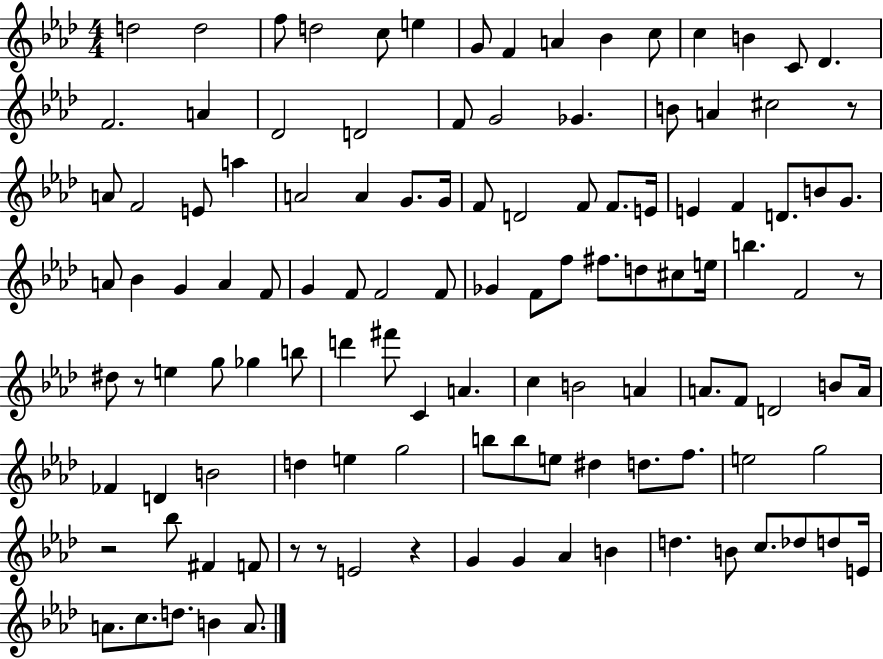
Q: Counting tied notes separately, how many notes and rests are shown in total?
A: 118